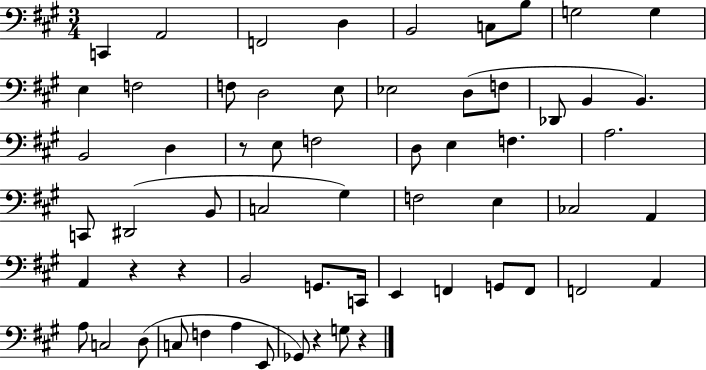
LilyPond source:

{
  \clef bass
  \numericTimeSignature
  \time 3/4
  \key a \major
  c,4 a,2 | f,2 d4 | b,2 c8 b8 | g2 g4 | \break e4 f2 | f8 d2 e8 | ees2 d8( f8 | des,8 b,4 b,4.) | \break b,2 d4 | r8 e8 f2 | d8 e4 f4. | a2. | \break c,8 dis,2( b,8 | c2 gis4) | f2 e4 | ces2 a,4 | \break a,4 r4 r4 | b,2 g,8. c,16 | e,4 f,4 g,8 f,8 | f,2 a,4 | \break a8 c2 d8( | c8 f4 a4 e,8 | ges,8) r4 g8 r4 | \bar "|."
}